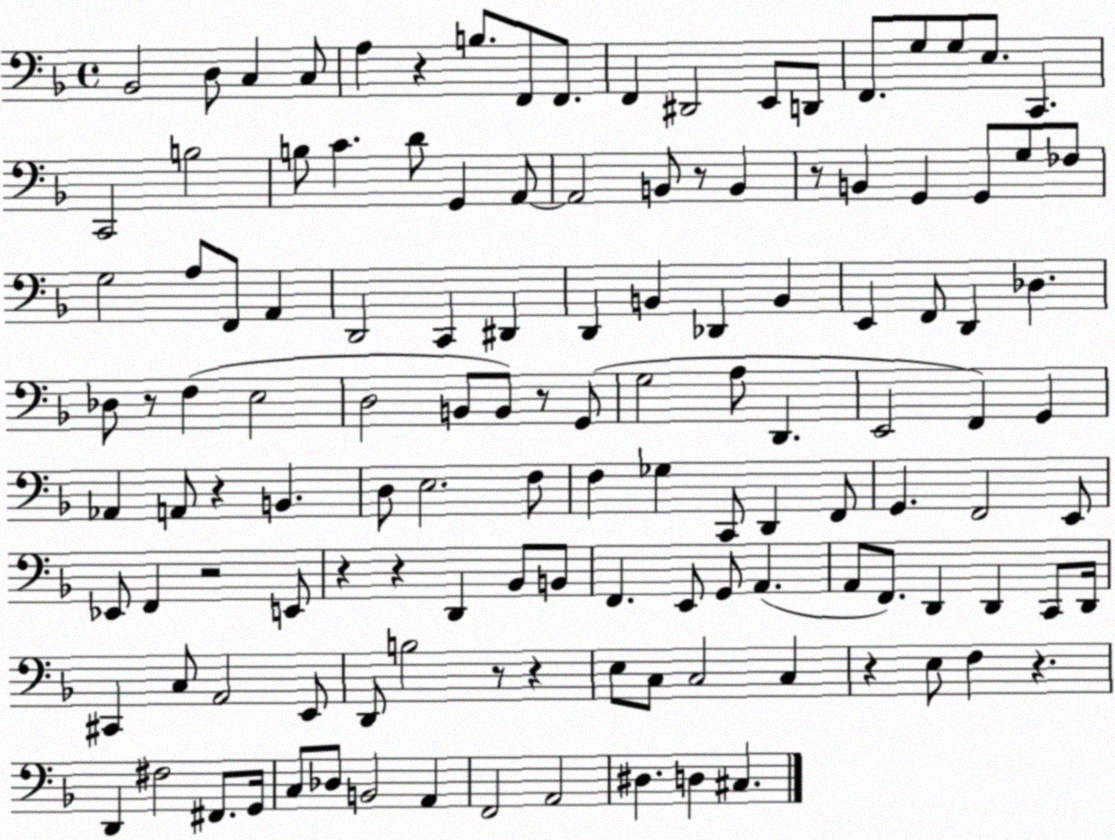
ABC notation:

X:1
T:
M:C
L:1/8
K:F clef=bass
B,,4 D, C,2 C, | A,2 z2 =B,3/2 F,, F,,3/2 | F,,2 ^D,,4 E,, =D,, | F,,3/2 G, G, E,3/2 C,,3 |
C,,4 =B,4 | =B, C3 D G,,2 A,,- | A,,4 =B,, z =B,,2 | z =B,,2 G,,2 G,, G, _F, |
G,4 A, F,, A,,2 | D,,4 C,,2 ^D,,2 | D,,2 =B,,2 _D,,2 =B,,2 | E,,2 F,, D,,2 _D,3 |
_D, z (F,2 E,4 | D,4 =B,, =B,,) z (G,, | G,4 A, D,,3 | E,,4 F,,2) G,,2 |
_A,,2 =A,, z2 =B,,3 | D, E,6 F, | F,2 _G,2 C,, D,,2 F,, | G,,3 F,,4 E,, |
_E,, F,,2 z4 =E,, | z2 z2 D,,2 B,, =B,, | F,,3 E,, G,, (A,,3 | A,, F,,3/2) D,,2 D,,2 C,, D,,/2 |
^C,,2 =C, A,,4 E,, | D,, =B,4 z z2 | E, C, C,4 C,2 | z2 E, F,2 z3 |
D,,2 ^F,4 ^F,,3/2 G,,/2 | C, _D, =B,,4 A,,2 | F,,4 A,,4 | ^D,3 =D,2 ^C,3 |]